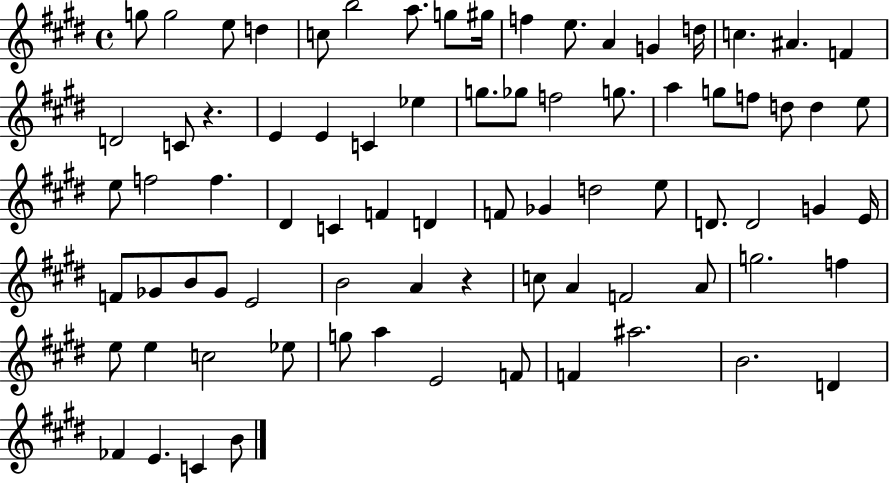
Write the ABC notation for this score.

X:1
T:
M:C
L:1/8
K:E
=g =g4 e =d2 | =c b4 a3/2 =g ^g/2 | =f2 e3/2 A2 =G2 =d/2 | =c3 ^A3 =F2 |
=D4 =C z3 | E2 E2 =C2 _e2 | =g3/2 _g =f4 =g3/2 | a2 =g =f =d =d2 e |
e =f4 =f3 | D2 =C2 =F2 =D2 | =F _G2 =d4 e | =D3/2 =D4 =G2 E/2 |
=F _G B _G E4 | B4 A2 z2 | =c A2 =F4 A | =g6 =f2 |
e e2 =c4 _e | =g a2 E4 =F | =F2 ^a6 | B6 =D2 |
_F2 E3 =C2 B |]